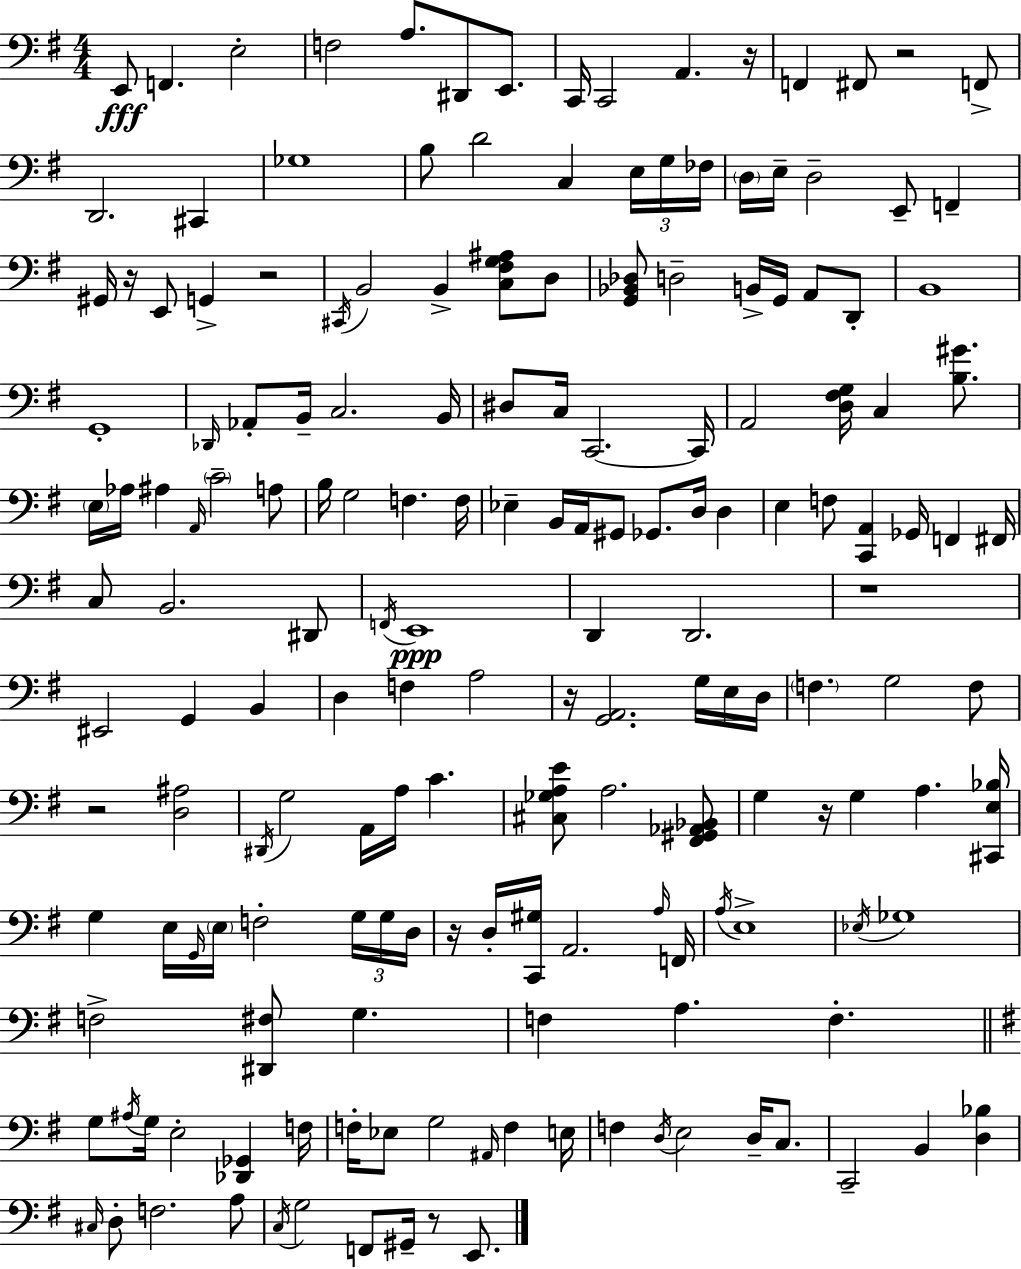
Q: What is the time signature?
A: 4/4